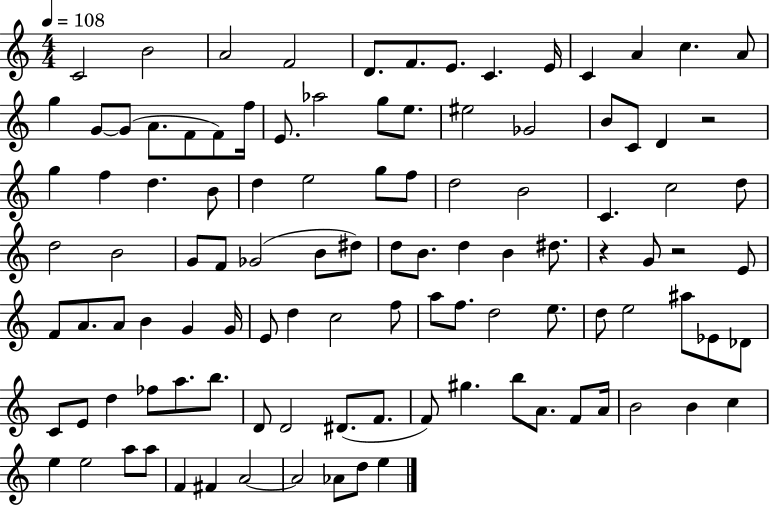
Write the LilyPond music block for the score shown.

{
  \clef treble
  \numericTimeSignature
  \time 4/4
  \key c \major
  \tempo 4 = 108
  c'2 b'2 | a'2 f'2 | d'8. f'8. e'8. c'4. e'16 | c'4 a'4 c''4. a'8 | \break g''4 g'8~ g'8( a'8. f'8 f'8) f''16 | e'8. aes''2 g''8 e''8. | eis''2 ges'2 | b'8 c'8 d'4 r2 | \break g''4 f''4 d''4. b'8 | d''4 e''2 g''8 f''8 | d''2 b'2 | c'4. c''2 d''8 | \break d''2 b'2 | g'8 f'8 ges'2( b'8 dis''8) | d''8 b'8. d''4 b'4 dis''8. | r4 g'8 r2 e'8 | \break f'8 a'8. a'8 b'4 g'4 g'16 | e'8 d''4 c''2 f''8 | a''8 f''8. d''2 e''8. | d''8 e''2 ais''8 ees'8 des'8 | \break c'8 e'8 d''4 fes''8 a''8. b''8. | d'8 d'2 dis'8.( f'8. | f'8) gis''4. b''8 a'8. f'8 a'16 | b'2 b'4 c''4 | \break e''4 e''2 a''8 a''8 | f'4 fis'4 a'2~ | a'2 aes'8 d''8 e''4 | \bar "|."
}